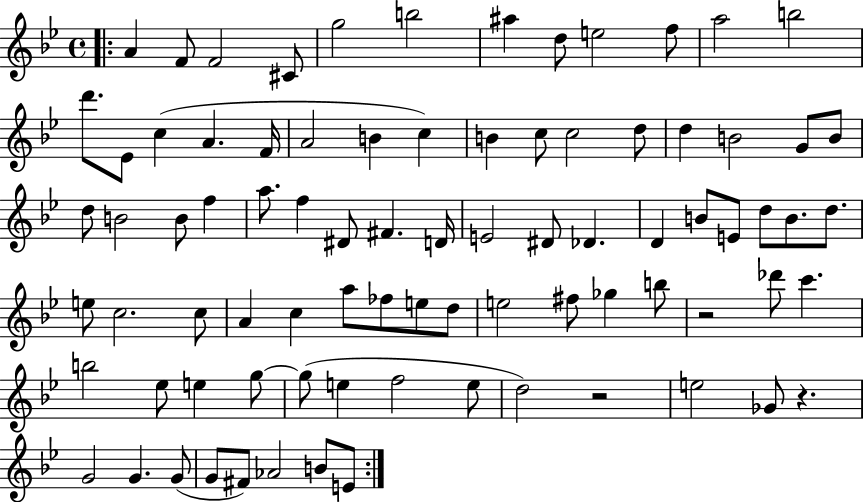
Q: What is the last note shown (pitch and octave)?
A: E4